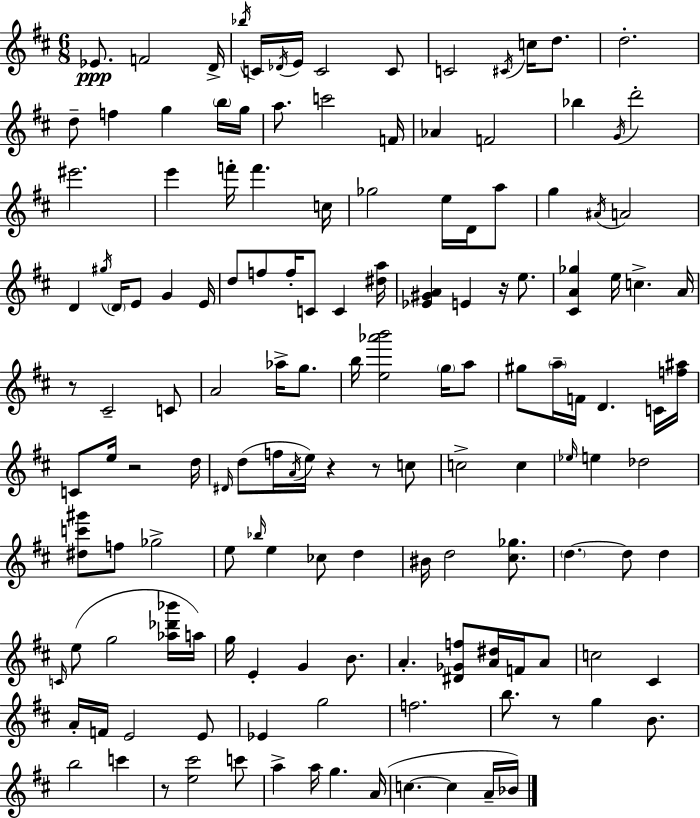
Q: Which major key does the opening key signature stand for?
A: D major